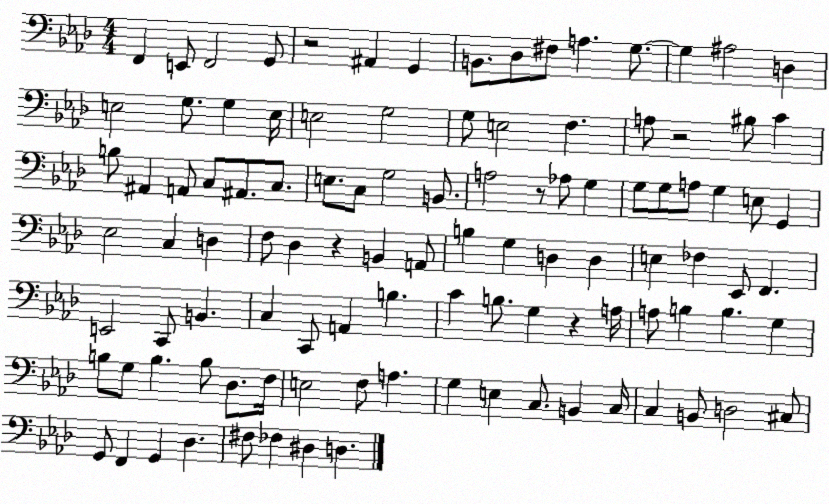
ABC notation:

X:1
T:
M:4/4
L:1/8
K:Ab clef=bass
F,,2 =E,, F,,4 G,, | z4 ^A,,2 G,,2 | =B,,3/2 D, ^F, =A,3 G,3/2- | G,2 ^A,4 =D,2 |
=E,4 G,3/2 G,2 =E,/2 | =E,4 G,4 | G, =E,4 F,3 | =A, z4 ^B, C2 |
=B, ^A,,2 =A,, C, ^A,,3/2 C,3/2 | =E,3/2 C, G,4 =B,,3/2 | =A,4 z _A, G,2 | G, G, =A, G,2 =E, G,,2 |
E,4 C,2 =D,2 | F, D,2 z2 =B,,2 =A,, | =B,2 G,2 =D,2 =D,2 | =E,2 _F,2 _E,, =F,,3 |
=E,,4 C,, =B,,3 | C,2 C,, =A,,2 =B,3 | C2 =B,3/2 G,2 z2 =A,/2 | =A, =B,2 =B,3 G,2 |
=B, G, =B,3 =B, D,3/2 F,/2 | =E,4 F, =A,3 | G,2 =E,2 C,3/2 =B,,2 C,/2 | C,2 =B,, =D,4 ^C, |
G,, F,,2 G,,2 D,3 | ^F, _F,2 ^D,2 =D,3 |]